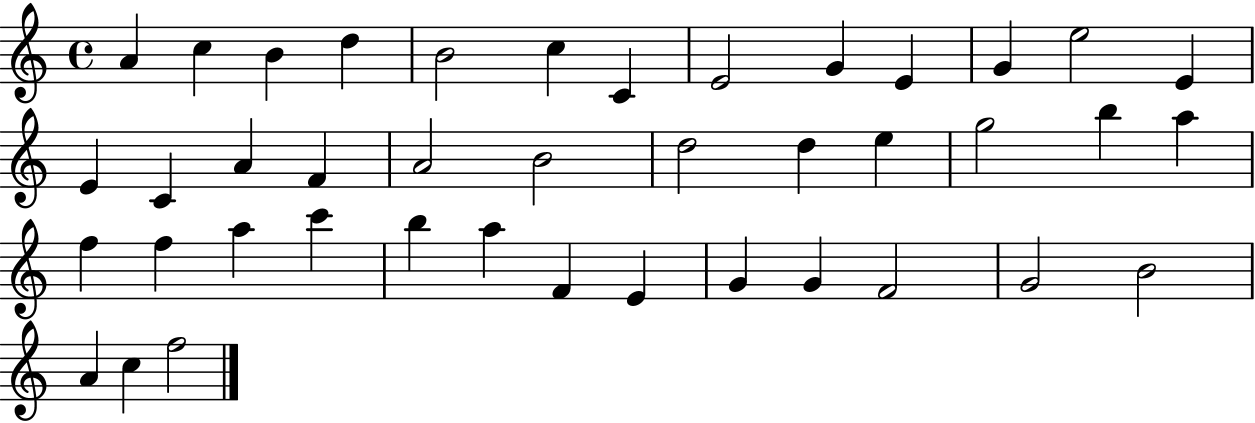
A4/q C5/q B4/q D5/q B4/h C5/q C4/q E4/h G4/q E4/q G4/q E5/h E4/q E4/q C4/q A4/q F4/q A4/h B4/h D5/h D5/q E5/q G5/h B5/q A5/q F5/q F5/q A5/q C6/q B5/q A5/q F4/q E4/q G4/q G4/q F4/h G4/h B4/h A4/q C5/q F5/h